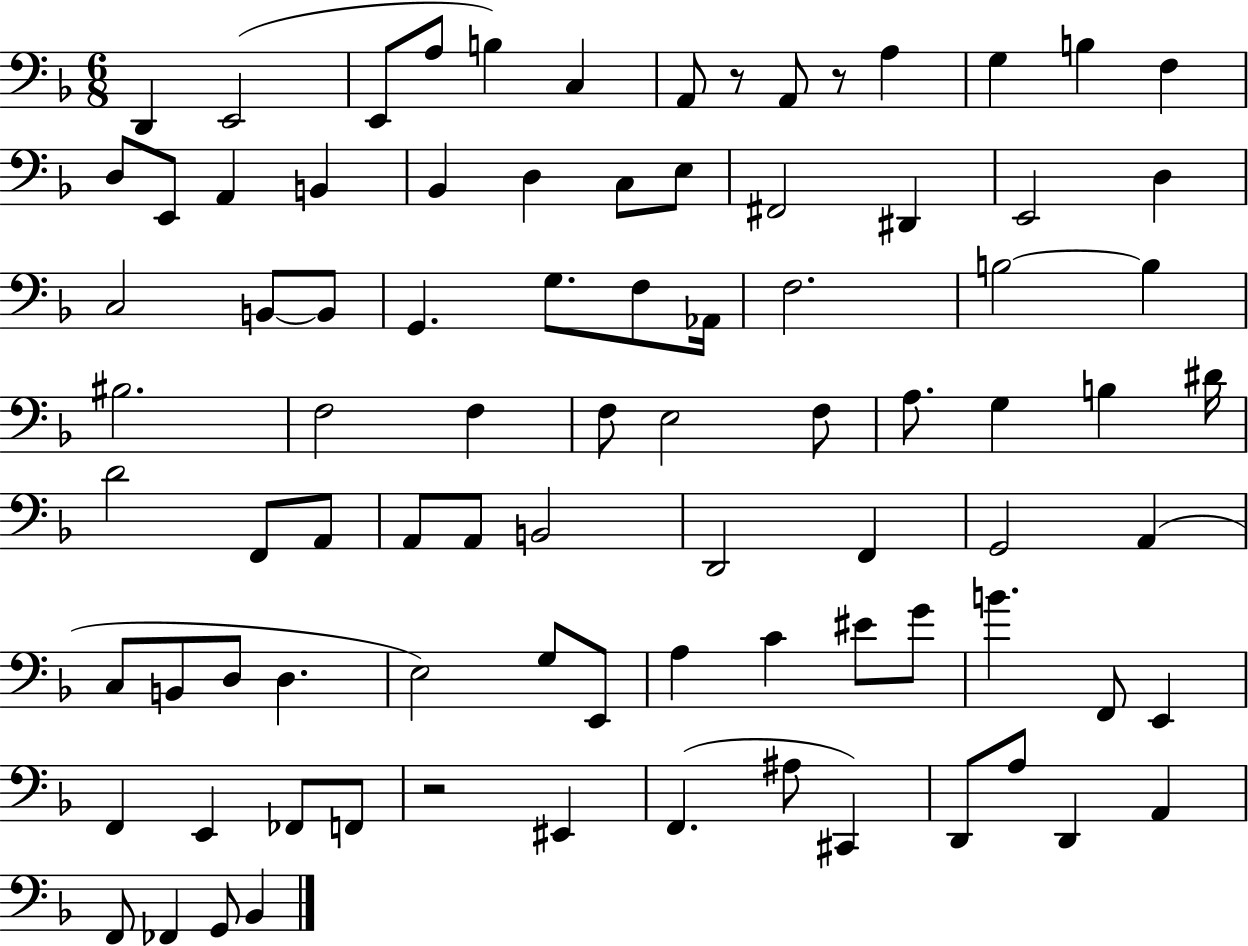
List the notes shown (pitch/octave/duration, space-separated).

D2/q E2/h E2/e A3/e B3/q C3/q A2/e R/e A2/e R/e A3/q G3/q B3/q F3/q D3/e E2/e A2/q B2/q Bb2/q D3/q C3/e E3/e F#2/h D#2/q E2/h D3/q C3/h B2/e B2/e G2/q. G3/e. F3/e Ab2/s F3/h. B3/h B3/q B#3/h. F3/h F3/q F3/e E3/h F3/e A3/e. G3/q B3/q D#4/s D4/h F2/e A2/e A2/e A2/e B2/h D2/h F2/q G2/h A2/q C3/e B2/e D3/e D3/q. E3/h G3/e E2/e A3/q C4/q E#4/e G4/e B4/q. F2/e E2/q F2/q E2/q Fb2/e F2/e R/h E#2/q F2/q. A#3/e C#2/q D2/e A3/e D2/q A2/q F2/e Fb2/q G2/e Bb2/q